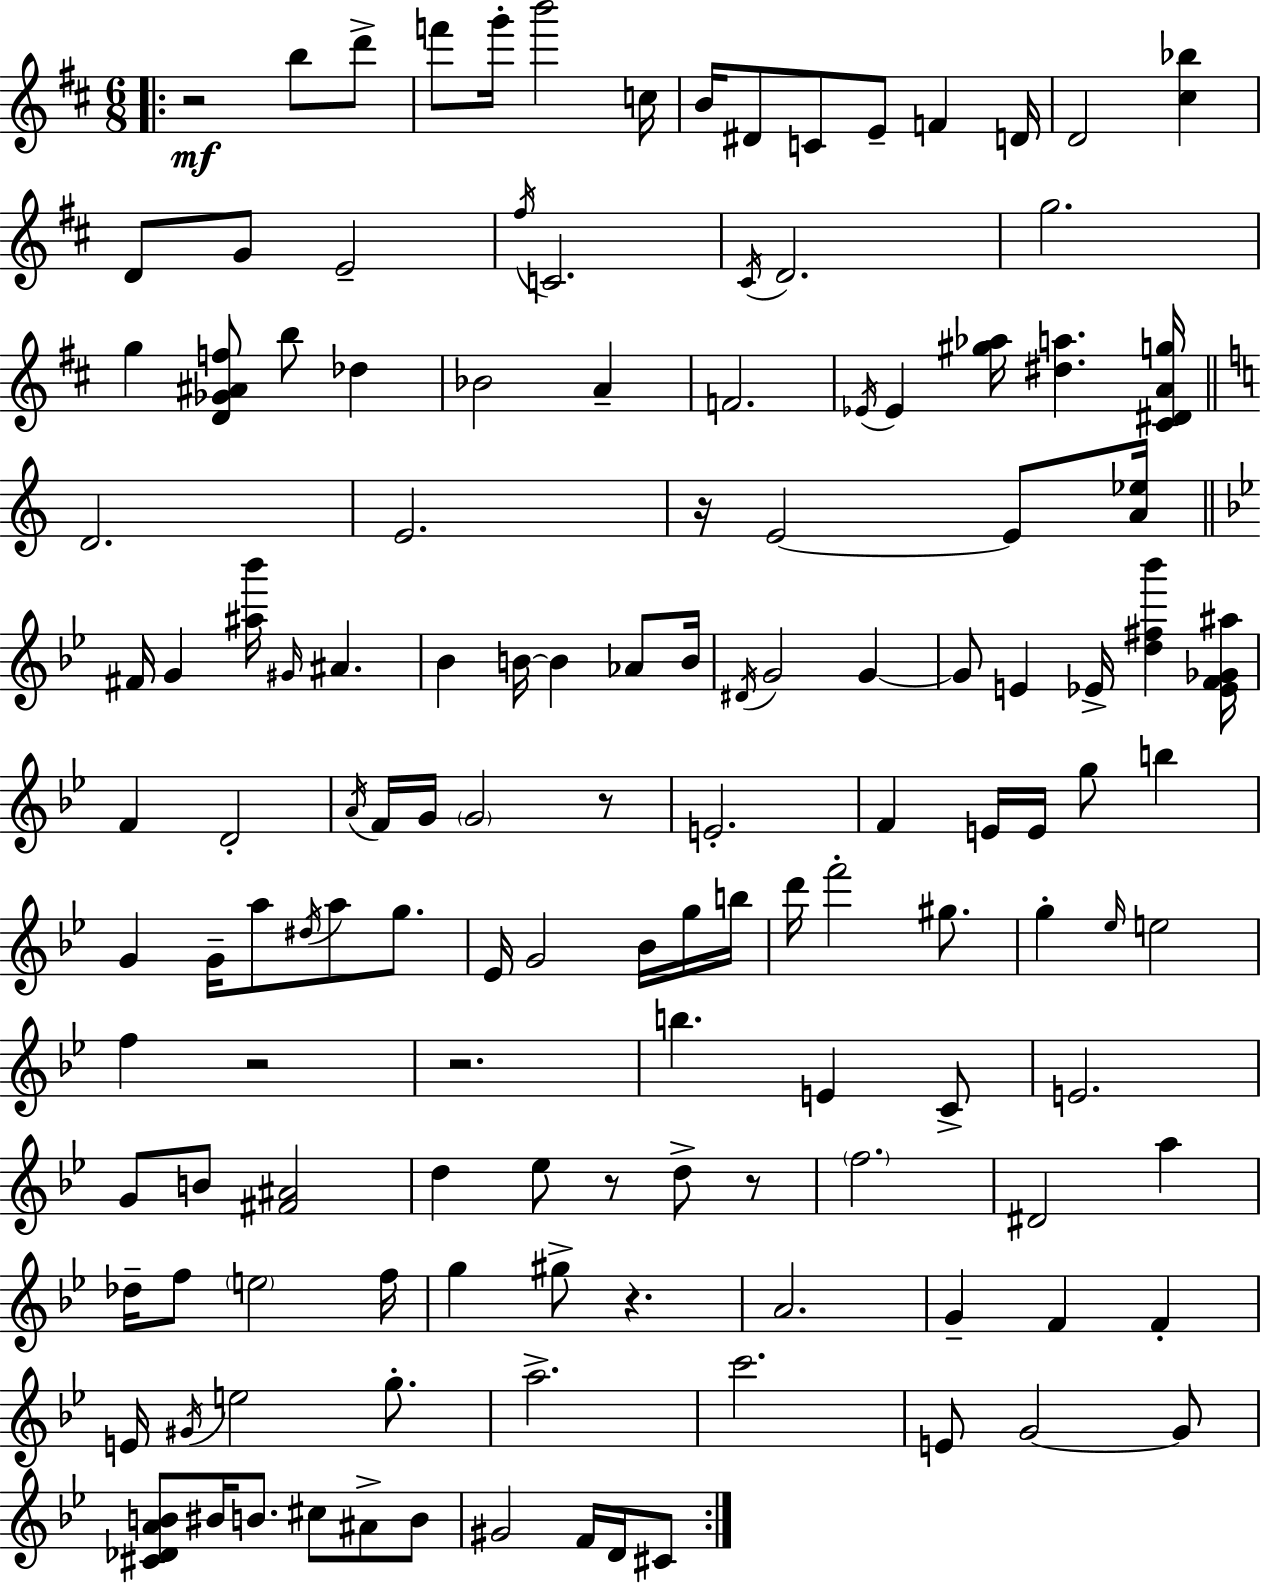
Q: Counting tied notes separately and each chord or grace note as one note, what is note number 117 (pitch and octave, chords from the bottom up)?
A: E4